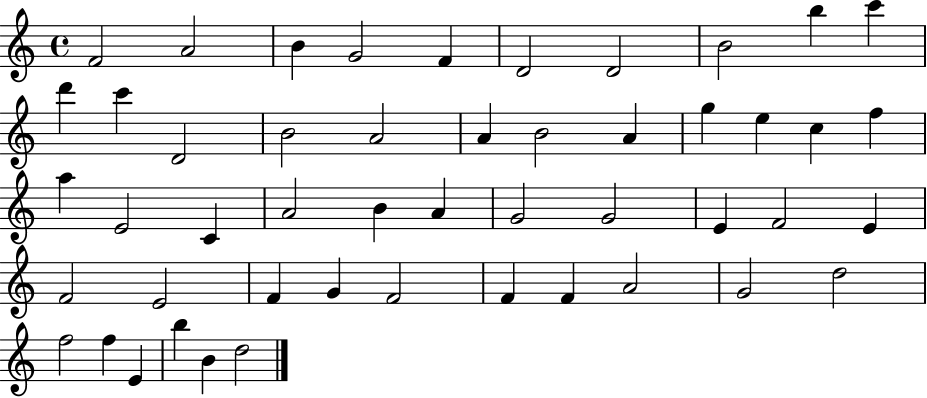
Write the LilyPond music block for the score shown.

{
  \clef treble
  \time 4/4
  \defaultTimeSignature
  \key c \major
  f'2 a'2 | b'4 g'2 f'4 | d'2 d'2 | b'2 b''4 c'''4 | \break d'''4 c'''4 d'2 | b'2 a'2 | a'4 b'2 a'4 | g''4 e''4 c''4 f''4 | \break a''4 e'2 c'4 | a'2 b'4 a'4 | g'2 g'2 | e'4 f'2 e'4 | \break f'2 e'2 | f'4 g'4 f'2 | f'4 f'4 a'2 | g'2 d''2 | \break f''2 f''4 e'4 | b''4 b'4 d''2 | \bar "|."
}